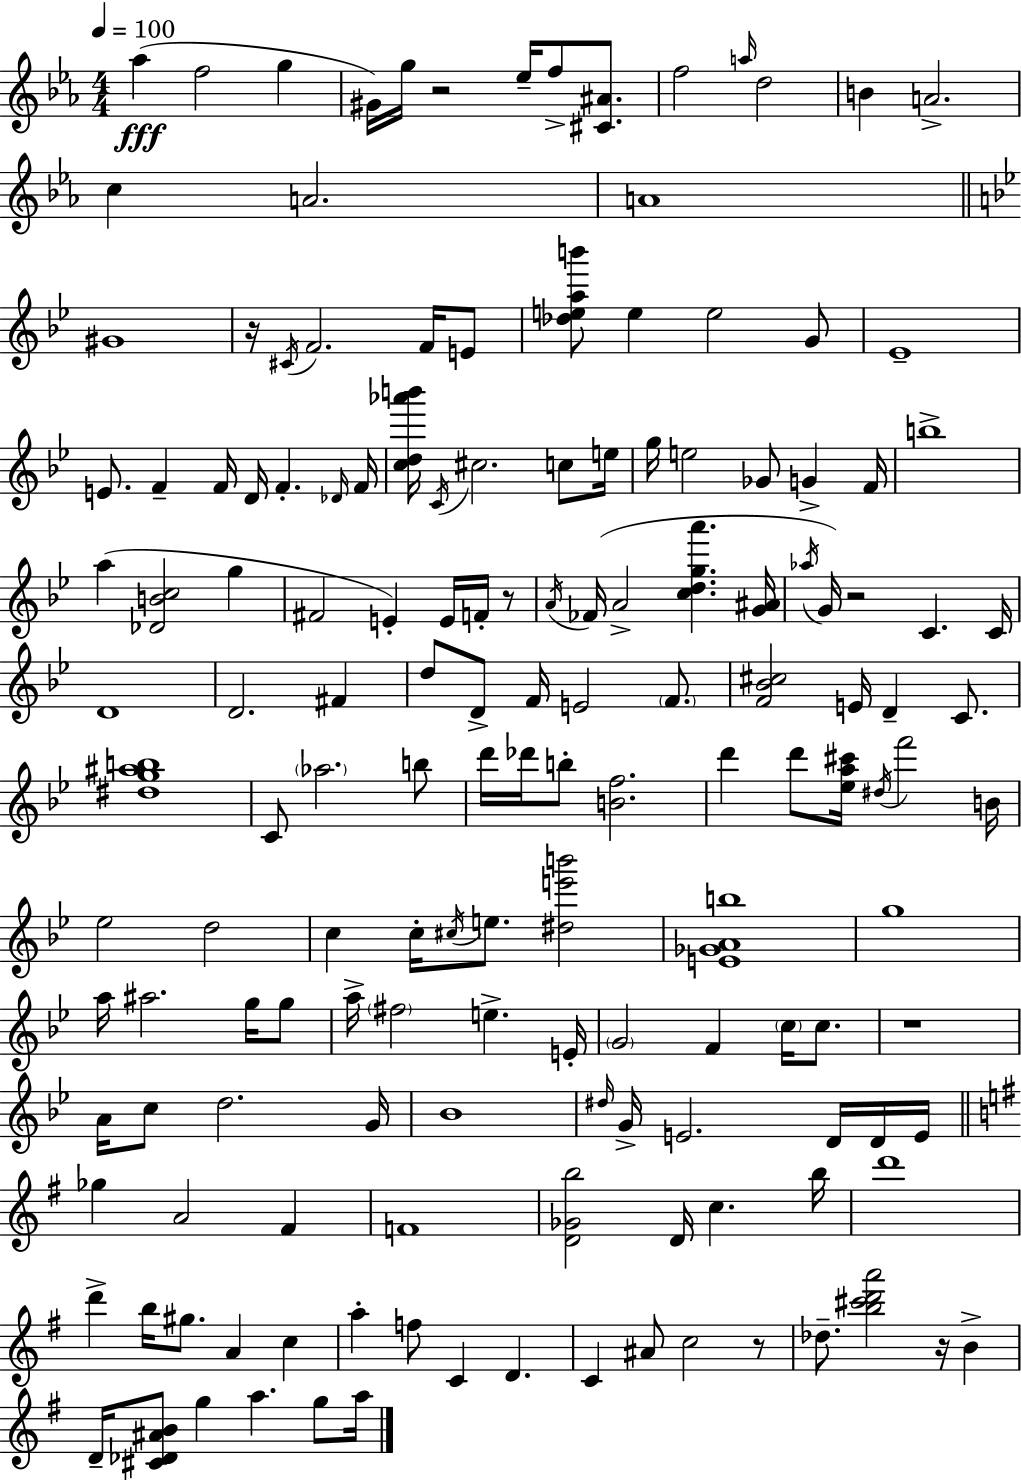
{
  \clef treble
  \numericTimeSignature
  \time 4/4
  \key ees \major
  \tempo 4 = 100
  aes''4(\fff f''2 g''4 | gis'16) g''16 r2 ees''16-- f''8-> <cis' ais'>8. | f''2 \grace { a''16 } d''2 | b'4 a'2.-> | \break c''4 a'2. | a'1 | \bar "||" \break \key g \minor gis'1 | r16 \acciaccatura { cis'16 } f'2. f'16 e'8 | <des'' e'' a'' b'''>8 e''4 e''2 g'8 | ees'1-- | \break e'8. f'4-- f'16 d'16 f'4.-. \grace { des'16 } f'16 | <c'' d'' aes''' b'''>16 \acciaccatura { c'16 } cis''2. c''8 e''16 | g''16 e''2 ges'8 g'4-> f'16 | b''1-> | \break a''4( <des' b' c''>2 g''4 | fis'2 e'4-.) e'16 f'16-. r8 | \acciaccatura { a'16 } fes'16( a'2-> <c'' d'' g'' a'''>4. <g' ais'>16 | \acciaccatura { aes''16 }) g'16 r2 c'4. c'16 | \break d'1 | d'2. fis'4 | d''8 d'8-> f'16 e'2 \parenthesize f'8. | <f' bes' cis''>2 e'16 d'4-- c'8. | \break <dis'' g'' ais'' b''>1 | c'8 \parenthesize aes''2. b''8 | d'''16 des'''16 b''8-. <b' f''>2. | d'''4 d'''8 <ees'' a'' cis'''>16 \acciaccatura { dis''16 } f'''2 b'16 | \break ees''2 d''2 | c''4 c''16-. \acciaccatura { cis''16 } e''8. <dis'' e''' b'''>2 | <e' ges' a' b''>1 | g''1 | \break a''16 ais''2. g''16 g''8 | a''16-> \parenthesize fis''2 e''4.-> e'16-. | \parenthesize g'2 f'4 \parenthesize c''16 c''8. | r1 | \break a'16 c''8 d''2. g'16 | bes'1 | \grace { dis''16 } g'16-> e'2. d'16 d'16 e'16 | \bar "||" \break \key e \minor ges''4 a'2 fis'4 | f'1 | <d' ges' b''>2 d'16 c''4. b''16 | d'''1 | \break d'''4-> b''16 gis''8. a'4 c''4 | a''4-. f''8 c'4 d'4. | c'4 ais'8 c''2 r8 | des''8.-- <b'' cis''' d''' a'''>2 r16 b'4-> | \break d'16-- <cis' des' ais' b'>8 g''4 a''4. g''8 a''16 | \bar "|."
}